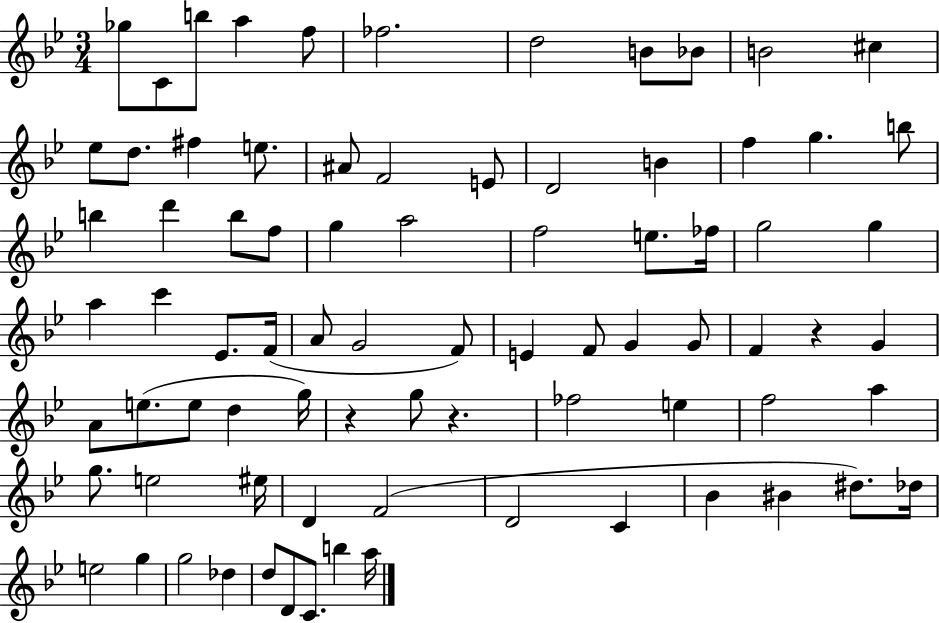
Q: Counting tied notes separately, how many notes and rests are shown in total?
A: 80